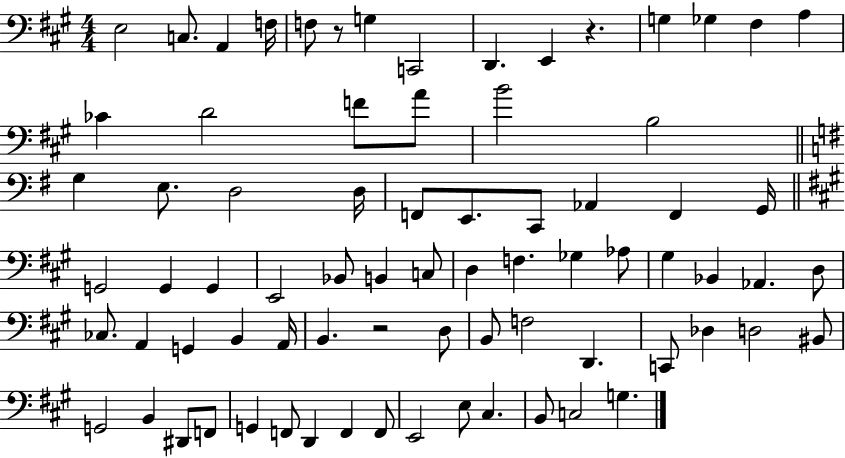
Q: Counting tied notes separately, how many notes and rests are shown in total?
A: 76